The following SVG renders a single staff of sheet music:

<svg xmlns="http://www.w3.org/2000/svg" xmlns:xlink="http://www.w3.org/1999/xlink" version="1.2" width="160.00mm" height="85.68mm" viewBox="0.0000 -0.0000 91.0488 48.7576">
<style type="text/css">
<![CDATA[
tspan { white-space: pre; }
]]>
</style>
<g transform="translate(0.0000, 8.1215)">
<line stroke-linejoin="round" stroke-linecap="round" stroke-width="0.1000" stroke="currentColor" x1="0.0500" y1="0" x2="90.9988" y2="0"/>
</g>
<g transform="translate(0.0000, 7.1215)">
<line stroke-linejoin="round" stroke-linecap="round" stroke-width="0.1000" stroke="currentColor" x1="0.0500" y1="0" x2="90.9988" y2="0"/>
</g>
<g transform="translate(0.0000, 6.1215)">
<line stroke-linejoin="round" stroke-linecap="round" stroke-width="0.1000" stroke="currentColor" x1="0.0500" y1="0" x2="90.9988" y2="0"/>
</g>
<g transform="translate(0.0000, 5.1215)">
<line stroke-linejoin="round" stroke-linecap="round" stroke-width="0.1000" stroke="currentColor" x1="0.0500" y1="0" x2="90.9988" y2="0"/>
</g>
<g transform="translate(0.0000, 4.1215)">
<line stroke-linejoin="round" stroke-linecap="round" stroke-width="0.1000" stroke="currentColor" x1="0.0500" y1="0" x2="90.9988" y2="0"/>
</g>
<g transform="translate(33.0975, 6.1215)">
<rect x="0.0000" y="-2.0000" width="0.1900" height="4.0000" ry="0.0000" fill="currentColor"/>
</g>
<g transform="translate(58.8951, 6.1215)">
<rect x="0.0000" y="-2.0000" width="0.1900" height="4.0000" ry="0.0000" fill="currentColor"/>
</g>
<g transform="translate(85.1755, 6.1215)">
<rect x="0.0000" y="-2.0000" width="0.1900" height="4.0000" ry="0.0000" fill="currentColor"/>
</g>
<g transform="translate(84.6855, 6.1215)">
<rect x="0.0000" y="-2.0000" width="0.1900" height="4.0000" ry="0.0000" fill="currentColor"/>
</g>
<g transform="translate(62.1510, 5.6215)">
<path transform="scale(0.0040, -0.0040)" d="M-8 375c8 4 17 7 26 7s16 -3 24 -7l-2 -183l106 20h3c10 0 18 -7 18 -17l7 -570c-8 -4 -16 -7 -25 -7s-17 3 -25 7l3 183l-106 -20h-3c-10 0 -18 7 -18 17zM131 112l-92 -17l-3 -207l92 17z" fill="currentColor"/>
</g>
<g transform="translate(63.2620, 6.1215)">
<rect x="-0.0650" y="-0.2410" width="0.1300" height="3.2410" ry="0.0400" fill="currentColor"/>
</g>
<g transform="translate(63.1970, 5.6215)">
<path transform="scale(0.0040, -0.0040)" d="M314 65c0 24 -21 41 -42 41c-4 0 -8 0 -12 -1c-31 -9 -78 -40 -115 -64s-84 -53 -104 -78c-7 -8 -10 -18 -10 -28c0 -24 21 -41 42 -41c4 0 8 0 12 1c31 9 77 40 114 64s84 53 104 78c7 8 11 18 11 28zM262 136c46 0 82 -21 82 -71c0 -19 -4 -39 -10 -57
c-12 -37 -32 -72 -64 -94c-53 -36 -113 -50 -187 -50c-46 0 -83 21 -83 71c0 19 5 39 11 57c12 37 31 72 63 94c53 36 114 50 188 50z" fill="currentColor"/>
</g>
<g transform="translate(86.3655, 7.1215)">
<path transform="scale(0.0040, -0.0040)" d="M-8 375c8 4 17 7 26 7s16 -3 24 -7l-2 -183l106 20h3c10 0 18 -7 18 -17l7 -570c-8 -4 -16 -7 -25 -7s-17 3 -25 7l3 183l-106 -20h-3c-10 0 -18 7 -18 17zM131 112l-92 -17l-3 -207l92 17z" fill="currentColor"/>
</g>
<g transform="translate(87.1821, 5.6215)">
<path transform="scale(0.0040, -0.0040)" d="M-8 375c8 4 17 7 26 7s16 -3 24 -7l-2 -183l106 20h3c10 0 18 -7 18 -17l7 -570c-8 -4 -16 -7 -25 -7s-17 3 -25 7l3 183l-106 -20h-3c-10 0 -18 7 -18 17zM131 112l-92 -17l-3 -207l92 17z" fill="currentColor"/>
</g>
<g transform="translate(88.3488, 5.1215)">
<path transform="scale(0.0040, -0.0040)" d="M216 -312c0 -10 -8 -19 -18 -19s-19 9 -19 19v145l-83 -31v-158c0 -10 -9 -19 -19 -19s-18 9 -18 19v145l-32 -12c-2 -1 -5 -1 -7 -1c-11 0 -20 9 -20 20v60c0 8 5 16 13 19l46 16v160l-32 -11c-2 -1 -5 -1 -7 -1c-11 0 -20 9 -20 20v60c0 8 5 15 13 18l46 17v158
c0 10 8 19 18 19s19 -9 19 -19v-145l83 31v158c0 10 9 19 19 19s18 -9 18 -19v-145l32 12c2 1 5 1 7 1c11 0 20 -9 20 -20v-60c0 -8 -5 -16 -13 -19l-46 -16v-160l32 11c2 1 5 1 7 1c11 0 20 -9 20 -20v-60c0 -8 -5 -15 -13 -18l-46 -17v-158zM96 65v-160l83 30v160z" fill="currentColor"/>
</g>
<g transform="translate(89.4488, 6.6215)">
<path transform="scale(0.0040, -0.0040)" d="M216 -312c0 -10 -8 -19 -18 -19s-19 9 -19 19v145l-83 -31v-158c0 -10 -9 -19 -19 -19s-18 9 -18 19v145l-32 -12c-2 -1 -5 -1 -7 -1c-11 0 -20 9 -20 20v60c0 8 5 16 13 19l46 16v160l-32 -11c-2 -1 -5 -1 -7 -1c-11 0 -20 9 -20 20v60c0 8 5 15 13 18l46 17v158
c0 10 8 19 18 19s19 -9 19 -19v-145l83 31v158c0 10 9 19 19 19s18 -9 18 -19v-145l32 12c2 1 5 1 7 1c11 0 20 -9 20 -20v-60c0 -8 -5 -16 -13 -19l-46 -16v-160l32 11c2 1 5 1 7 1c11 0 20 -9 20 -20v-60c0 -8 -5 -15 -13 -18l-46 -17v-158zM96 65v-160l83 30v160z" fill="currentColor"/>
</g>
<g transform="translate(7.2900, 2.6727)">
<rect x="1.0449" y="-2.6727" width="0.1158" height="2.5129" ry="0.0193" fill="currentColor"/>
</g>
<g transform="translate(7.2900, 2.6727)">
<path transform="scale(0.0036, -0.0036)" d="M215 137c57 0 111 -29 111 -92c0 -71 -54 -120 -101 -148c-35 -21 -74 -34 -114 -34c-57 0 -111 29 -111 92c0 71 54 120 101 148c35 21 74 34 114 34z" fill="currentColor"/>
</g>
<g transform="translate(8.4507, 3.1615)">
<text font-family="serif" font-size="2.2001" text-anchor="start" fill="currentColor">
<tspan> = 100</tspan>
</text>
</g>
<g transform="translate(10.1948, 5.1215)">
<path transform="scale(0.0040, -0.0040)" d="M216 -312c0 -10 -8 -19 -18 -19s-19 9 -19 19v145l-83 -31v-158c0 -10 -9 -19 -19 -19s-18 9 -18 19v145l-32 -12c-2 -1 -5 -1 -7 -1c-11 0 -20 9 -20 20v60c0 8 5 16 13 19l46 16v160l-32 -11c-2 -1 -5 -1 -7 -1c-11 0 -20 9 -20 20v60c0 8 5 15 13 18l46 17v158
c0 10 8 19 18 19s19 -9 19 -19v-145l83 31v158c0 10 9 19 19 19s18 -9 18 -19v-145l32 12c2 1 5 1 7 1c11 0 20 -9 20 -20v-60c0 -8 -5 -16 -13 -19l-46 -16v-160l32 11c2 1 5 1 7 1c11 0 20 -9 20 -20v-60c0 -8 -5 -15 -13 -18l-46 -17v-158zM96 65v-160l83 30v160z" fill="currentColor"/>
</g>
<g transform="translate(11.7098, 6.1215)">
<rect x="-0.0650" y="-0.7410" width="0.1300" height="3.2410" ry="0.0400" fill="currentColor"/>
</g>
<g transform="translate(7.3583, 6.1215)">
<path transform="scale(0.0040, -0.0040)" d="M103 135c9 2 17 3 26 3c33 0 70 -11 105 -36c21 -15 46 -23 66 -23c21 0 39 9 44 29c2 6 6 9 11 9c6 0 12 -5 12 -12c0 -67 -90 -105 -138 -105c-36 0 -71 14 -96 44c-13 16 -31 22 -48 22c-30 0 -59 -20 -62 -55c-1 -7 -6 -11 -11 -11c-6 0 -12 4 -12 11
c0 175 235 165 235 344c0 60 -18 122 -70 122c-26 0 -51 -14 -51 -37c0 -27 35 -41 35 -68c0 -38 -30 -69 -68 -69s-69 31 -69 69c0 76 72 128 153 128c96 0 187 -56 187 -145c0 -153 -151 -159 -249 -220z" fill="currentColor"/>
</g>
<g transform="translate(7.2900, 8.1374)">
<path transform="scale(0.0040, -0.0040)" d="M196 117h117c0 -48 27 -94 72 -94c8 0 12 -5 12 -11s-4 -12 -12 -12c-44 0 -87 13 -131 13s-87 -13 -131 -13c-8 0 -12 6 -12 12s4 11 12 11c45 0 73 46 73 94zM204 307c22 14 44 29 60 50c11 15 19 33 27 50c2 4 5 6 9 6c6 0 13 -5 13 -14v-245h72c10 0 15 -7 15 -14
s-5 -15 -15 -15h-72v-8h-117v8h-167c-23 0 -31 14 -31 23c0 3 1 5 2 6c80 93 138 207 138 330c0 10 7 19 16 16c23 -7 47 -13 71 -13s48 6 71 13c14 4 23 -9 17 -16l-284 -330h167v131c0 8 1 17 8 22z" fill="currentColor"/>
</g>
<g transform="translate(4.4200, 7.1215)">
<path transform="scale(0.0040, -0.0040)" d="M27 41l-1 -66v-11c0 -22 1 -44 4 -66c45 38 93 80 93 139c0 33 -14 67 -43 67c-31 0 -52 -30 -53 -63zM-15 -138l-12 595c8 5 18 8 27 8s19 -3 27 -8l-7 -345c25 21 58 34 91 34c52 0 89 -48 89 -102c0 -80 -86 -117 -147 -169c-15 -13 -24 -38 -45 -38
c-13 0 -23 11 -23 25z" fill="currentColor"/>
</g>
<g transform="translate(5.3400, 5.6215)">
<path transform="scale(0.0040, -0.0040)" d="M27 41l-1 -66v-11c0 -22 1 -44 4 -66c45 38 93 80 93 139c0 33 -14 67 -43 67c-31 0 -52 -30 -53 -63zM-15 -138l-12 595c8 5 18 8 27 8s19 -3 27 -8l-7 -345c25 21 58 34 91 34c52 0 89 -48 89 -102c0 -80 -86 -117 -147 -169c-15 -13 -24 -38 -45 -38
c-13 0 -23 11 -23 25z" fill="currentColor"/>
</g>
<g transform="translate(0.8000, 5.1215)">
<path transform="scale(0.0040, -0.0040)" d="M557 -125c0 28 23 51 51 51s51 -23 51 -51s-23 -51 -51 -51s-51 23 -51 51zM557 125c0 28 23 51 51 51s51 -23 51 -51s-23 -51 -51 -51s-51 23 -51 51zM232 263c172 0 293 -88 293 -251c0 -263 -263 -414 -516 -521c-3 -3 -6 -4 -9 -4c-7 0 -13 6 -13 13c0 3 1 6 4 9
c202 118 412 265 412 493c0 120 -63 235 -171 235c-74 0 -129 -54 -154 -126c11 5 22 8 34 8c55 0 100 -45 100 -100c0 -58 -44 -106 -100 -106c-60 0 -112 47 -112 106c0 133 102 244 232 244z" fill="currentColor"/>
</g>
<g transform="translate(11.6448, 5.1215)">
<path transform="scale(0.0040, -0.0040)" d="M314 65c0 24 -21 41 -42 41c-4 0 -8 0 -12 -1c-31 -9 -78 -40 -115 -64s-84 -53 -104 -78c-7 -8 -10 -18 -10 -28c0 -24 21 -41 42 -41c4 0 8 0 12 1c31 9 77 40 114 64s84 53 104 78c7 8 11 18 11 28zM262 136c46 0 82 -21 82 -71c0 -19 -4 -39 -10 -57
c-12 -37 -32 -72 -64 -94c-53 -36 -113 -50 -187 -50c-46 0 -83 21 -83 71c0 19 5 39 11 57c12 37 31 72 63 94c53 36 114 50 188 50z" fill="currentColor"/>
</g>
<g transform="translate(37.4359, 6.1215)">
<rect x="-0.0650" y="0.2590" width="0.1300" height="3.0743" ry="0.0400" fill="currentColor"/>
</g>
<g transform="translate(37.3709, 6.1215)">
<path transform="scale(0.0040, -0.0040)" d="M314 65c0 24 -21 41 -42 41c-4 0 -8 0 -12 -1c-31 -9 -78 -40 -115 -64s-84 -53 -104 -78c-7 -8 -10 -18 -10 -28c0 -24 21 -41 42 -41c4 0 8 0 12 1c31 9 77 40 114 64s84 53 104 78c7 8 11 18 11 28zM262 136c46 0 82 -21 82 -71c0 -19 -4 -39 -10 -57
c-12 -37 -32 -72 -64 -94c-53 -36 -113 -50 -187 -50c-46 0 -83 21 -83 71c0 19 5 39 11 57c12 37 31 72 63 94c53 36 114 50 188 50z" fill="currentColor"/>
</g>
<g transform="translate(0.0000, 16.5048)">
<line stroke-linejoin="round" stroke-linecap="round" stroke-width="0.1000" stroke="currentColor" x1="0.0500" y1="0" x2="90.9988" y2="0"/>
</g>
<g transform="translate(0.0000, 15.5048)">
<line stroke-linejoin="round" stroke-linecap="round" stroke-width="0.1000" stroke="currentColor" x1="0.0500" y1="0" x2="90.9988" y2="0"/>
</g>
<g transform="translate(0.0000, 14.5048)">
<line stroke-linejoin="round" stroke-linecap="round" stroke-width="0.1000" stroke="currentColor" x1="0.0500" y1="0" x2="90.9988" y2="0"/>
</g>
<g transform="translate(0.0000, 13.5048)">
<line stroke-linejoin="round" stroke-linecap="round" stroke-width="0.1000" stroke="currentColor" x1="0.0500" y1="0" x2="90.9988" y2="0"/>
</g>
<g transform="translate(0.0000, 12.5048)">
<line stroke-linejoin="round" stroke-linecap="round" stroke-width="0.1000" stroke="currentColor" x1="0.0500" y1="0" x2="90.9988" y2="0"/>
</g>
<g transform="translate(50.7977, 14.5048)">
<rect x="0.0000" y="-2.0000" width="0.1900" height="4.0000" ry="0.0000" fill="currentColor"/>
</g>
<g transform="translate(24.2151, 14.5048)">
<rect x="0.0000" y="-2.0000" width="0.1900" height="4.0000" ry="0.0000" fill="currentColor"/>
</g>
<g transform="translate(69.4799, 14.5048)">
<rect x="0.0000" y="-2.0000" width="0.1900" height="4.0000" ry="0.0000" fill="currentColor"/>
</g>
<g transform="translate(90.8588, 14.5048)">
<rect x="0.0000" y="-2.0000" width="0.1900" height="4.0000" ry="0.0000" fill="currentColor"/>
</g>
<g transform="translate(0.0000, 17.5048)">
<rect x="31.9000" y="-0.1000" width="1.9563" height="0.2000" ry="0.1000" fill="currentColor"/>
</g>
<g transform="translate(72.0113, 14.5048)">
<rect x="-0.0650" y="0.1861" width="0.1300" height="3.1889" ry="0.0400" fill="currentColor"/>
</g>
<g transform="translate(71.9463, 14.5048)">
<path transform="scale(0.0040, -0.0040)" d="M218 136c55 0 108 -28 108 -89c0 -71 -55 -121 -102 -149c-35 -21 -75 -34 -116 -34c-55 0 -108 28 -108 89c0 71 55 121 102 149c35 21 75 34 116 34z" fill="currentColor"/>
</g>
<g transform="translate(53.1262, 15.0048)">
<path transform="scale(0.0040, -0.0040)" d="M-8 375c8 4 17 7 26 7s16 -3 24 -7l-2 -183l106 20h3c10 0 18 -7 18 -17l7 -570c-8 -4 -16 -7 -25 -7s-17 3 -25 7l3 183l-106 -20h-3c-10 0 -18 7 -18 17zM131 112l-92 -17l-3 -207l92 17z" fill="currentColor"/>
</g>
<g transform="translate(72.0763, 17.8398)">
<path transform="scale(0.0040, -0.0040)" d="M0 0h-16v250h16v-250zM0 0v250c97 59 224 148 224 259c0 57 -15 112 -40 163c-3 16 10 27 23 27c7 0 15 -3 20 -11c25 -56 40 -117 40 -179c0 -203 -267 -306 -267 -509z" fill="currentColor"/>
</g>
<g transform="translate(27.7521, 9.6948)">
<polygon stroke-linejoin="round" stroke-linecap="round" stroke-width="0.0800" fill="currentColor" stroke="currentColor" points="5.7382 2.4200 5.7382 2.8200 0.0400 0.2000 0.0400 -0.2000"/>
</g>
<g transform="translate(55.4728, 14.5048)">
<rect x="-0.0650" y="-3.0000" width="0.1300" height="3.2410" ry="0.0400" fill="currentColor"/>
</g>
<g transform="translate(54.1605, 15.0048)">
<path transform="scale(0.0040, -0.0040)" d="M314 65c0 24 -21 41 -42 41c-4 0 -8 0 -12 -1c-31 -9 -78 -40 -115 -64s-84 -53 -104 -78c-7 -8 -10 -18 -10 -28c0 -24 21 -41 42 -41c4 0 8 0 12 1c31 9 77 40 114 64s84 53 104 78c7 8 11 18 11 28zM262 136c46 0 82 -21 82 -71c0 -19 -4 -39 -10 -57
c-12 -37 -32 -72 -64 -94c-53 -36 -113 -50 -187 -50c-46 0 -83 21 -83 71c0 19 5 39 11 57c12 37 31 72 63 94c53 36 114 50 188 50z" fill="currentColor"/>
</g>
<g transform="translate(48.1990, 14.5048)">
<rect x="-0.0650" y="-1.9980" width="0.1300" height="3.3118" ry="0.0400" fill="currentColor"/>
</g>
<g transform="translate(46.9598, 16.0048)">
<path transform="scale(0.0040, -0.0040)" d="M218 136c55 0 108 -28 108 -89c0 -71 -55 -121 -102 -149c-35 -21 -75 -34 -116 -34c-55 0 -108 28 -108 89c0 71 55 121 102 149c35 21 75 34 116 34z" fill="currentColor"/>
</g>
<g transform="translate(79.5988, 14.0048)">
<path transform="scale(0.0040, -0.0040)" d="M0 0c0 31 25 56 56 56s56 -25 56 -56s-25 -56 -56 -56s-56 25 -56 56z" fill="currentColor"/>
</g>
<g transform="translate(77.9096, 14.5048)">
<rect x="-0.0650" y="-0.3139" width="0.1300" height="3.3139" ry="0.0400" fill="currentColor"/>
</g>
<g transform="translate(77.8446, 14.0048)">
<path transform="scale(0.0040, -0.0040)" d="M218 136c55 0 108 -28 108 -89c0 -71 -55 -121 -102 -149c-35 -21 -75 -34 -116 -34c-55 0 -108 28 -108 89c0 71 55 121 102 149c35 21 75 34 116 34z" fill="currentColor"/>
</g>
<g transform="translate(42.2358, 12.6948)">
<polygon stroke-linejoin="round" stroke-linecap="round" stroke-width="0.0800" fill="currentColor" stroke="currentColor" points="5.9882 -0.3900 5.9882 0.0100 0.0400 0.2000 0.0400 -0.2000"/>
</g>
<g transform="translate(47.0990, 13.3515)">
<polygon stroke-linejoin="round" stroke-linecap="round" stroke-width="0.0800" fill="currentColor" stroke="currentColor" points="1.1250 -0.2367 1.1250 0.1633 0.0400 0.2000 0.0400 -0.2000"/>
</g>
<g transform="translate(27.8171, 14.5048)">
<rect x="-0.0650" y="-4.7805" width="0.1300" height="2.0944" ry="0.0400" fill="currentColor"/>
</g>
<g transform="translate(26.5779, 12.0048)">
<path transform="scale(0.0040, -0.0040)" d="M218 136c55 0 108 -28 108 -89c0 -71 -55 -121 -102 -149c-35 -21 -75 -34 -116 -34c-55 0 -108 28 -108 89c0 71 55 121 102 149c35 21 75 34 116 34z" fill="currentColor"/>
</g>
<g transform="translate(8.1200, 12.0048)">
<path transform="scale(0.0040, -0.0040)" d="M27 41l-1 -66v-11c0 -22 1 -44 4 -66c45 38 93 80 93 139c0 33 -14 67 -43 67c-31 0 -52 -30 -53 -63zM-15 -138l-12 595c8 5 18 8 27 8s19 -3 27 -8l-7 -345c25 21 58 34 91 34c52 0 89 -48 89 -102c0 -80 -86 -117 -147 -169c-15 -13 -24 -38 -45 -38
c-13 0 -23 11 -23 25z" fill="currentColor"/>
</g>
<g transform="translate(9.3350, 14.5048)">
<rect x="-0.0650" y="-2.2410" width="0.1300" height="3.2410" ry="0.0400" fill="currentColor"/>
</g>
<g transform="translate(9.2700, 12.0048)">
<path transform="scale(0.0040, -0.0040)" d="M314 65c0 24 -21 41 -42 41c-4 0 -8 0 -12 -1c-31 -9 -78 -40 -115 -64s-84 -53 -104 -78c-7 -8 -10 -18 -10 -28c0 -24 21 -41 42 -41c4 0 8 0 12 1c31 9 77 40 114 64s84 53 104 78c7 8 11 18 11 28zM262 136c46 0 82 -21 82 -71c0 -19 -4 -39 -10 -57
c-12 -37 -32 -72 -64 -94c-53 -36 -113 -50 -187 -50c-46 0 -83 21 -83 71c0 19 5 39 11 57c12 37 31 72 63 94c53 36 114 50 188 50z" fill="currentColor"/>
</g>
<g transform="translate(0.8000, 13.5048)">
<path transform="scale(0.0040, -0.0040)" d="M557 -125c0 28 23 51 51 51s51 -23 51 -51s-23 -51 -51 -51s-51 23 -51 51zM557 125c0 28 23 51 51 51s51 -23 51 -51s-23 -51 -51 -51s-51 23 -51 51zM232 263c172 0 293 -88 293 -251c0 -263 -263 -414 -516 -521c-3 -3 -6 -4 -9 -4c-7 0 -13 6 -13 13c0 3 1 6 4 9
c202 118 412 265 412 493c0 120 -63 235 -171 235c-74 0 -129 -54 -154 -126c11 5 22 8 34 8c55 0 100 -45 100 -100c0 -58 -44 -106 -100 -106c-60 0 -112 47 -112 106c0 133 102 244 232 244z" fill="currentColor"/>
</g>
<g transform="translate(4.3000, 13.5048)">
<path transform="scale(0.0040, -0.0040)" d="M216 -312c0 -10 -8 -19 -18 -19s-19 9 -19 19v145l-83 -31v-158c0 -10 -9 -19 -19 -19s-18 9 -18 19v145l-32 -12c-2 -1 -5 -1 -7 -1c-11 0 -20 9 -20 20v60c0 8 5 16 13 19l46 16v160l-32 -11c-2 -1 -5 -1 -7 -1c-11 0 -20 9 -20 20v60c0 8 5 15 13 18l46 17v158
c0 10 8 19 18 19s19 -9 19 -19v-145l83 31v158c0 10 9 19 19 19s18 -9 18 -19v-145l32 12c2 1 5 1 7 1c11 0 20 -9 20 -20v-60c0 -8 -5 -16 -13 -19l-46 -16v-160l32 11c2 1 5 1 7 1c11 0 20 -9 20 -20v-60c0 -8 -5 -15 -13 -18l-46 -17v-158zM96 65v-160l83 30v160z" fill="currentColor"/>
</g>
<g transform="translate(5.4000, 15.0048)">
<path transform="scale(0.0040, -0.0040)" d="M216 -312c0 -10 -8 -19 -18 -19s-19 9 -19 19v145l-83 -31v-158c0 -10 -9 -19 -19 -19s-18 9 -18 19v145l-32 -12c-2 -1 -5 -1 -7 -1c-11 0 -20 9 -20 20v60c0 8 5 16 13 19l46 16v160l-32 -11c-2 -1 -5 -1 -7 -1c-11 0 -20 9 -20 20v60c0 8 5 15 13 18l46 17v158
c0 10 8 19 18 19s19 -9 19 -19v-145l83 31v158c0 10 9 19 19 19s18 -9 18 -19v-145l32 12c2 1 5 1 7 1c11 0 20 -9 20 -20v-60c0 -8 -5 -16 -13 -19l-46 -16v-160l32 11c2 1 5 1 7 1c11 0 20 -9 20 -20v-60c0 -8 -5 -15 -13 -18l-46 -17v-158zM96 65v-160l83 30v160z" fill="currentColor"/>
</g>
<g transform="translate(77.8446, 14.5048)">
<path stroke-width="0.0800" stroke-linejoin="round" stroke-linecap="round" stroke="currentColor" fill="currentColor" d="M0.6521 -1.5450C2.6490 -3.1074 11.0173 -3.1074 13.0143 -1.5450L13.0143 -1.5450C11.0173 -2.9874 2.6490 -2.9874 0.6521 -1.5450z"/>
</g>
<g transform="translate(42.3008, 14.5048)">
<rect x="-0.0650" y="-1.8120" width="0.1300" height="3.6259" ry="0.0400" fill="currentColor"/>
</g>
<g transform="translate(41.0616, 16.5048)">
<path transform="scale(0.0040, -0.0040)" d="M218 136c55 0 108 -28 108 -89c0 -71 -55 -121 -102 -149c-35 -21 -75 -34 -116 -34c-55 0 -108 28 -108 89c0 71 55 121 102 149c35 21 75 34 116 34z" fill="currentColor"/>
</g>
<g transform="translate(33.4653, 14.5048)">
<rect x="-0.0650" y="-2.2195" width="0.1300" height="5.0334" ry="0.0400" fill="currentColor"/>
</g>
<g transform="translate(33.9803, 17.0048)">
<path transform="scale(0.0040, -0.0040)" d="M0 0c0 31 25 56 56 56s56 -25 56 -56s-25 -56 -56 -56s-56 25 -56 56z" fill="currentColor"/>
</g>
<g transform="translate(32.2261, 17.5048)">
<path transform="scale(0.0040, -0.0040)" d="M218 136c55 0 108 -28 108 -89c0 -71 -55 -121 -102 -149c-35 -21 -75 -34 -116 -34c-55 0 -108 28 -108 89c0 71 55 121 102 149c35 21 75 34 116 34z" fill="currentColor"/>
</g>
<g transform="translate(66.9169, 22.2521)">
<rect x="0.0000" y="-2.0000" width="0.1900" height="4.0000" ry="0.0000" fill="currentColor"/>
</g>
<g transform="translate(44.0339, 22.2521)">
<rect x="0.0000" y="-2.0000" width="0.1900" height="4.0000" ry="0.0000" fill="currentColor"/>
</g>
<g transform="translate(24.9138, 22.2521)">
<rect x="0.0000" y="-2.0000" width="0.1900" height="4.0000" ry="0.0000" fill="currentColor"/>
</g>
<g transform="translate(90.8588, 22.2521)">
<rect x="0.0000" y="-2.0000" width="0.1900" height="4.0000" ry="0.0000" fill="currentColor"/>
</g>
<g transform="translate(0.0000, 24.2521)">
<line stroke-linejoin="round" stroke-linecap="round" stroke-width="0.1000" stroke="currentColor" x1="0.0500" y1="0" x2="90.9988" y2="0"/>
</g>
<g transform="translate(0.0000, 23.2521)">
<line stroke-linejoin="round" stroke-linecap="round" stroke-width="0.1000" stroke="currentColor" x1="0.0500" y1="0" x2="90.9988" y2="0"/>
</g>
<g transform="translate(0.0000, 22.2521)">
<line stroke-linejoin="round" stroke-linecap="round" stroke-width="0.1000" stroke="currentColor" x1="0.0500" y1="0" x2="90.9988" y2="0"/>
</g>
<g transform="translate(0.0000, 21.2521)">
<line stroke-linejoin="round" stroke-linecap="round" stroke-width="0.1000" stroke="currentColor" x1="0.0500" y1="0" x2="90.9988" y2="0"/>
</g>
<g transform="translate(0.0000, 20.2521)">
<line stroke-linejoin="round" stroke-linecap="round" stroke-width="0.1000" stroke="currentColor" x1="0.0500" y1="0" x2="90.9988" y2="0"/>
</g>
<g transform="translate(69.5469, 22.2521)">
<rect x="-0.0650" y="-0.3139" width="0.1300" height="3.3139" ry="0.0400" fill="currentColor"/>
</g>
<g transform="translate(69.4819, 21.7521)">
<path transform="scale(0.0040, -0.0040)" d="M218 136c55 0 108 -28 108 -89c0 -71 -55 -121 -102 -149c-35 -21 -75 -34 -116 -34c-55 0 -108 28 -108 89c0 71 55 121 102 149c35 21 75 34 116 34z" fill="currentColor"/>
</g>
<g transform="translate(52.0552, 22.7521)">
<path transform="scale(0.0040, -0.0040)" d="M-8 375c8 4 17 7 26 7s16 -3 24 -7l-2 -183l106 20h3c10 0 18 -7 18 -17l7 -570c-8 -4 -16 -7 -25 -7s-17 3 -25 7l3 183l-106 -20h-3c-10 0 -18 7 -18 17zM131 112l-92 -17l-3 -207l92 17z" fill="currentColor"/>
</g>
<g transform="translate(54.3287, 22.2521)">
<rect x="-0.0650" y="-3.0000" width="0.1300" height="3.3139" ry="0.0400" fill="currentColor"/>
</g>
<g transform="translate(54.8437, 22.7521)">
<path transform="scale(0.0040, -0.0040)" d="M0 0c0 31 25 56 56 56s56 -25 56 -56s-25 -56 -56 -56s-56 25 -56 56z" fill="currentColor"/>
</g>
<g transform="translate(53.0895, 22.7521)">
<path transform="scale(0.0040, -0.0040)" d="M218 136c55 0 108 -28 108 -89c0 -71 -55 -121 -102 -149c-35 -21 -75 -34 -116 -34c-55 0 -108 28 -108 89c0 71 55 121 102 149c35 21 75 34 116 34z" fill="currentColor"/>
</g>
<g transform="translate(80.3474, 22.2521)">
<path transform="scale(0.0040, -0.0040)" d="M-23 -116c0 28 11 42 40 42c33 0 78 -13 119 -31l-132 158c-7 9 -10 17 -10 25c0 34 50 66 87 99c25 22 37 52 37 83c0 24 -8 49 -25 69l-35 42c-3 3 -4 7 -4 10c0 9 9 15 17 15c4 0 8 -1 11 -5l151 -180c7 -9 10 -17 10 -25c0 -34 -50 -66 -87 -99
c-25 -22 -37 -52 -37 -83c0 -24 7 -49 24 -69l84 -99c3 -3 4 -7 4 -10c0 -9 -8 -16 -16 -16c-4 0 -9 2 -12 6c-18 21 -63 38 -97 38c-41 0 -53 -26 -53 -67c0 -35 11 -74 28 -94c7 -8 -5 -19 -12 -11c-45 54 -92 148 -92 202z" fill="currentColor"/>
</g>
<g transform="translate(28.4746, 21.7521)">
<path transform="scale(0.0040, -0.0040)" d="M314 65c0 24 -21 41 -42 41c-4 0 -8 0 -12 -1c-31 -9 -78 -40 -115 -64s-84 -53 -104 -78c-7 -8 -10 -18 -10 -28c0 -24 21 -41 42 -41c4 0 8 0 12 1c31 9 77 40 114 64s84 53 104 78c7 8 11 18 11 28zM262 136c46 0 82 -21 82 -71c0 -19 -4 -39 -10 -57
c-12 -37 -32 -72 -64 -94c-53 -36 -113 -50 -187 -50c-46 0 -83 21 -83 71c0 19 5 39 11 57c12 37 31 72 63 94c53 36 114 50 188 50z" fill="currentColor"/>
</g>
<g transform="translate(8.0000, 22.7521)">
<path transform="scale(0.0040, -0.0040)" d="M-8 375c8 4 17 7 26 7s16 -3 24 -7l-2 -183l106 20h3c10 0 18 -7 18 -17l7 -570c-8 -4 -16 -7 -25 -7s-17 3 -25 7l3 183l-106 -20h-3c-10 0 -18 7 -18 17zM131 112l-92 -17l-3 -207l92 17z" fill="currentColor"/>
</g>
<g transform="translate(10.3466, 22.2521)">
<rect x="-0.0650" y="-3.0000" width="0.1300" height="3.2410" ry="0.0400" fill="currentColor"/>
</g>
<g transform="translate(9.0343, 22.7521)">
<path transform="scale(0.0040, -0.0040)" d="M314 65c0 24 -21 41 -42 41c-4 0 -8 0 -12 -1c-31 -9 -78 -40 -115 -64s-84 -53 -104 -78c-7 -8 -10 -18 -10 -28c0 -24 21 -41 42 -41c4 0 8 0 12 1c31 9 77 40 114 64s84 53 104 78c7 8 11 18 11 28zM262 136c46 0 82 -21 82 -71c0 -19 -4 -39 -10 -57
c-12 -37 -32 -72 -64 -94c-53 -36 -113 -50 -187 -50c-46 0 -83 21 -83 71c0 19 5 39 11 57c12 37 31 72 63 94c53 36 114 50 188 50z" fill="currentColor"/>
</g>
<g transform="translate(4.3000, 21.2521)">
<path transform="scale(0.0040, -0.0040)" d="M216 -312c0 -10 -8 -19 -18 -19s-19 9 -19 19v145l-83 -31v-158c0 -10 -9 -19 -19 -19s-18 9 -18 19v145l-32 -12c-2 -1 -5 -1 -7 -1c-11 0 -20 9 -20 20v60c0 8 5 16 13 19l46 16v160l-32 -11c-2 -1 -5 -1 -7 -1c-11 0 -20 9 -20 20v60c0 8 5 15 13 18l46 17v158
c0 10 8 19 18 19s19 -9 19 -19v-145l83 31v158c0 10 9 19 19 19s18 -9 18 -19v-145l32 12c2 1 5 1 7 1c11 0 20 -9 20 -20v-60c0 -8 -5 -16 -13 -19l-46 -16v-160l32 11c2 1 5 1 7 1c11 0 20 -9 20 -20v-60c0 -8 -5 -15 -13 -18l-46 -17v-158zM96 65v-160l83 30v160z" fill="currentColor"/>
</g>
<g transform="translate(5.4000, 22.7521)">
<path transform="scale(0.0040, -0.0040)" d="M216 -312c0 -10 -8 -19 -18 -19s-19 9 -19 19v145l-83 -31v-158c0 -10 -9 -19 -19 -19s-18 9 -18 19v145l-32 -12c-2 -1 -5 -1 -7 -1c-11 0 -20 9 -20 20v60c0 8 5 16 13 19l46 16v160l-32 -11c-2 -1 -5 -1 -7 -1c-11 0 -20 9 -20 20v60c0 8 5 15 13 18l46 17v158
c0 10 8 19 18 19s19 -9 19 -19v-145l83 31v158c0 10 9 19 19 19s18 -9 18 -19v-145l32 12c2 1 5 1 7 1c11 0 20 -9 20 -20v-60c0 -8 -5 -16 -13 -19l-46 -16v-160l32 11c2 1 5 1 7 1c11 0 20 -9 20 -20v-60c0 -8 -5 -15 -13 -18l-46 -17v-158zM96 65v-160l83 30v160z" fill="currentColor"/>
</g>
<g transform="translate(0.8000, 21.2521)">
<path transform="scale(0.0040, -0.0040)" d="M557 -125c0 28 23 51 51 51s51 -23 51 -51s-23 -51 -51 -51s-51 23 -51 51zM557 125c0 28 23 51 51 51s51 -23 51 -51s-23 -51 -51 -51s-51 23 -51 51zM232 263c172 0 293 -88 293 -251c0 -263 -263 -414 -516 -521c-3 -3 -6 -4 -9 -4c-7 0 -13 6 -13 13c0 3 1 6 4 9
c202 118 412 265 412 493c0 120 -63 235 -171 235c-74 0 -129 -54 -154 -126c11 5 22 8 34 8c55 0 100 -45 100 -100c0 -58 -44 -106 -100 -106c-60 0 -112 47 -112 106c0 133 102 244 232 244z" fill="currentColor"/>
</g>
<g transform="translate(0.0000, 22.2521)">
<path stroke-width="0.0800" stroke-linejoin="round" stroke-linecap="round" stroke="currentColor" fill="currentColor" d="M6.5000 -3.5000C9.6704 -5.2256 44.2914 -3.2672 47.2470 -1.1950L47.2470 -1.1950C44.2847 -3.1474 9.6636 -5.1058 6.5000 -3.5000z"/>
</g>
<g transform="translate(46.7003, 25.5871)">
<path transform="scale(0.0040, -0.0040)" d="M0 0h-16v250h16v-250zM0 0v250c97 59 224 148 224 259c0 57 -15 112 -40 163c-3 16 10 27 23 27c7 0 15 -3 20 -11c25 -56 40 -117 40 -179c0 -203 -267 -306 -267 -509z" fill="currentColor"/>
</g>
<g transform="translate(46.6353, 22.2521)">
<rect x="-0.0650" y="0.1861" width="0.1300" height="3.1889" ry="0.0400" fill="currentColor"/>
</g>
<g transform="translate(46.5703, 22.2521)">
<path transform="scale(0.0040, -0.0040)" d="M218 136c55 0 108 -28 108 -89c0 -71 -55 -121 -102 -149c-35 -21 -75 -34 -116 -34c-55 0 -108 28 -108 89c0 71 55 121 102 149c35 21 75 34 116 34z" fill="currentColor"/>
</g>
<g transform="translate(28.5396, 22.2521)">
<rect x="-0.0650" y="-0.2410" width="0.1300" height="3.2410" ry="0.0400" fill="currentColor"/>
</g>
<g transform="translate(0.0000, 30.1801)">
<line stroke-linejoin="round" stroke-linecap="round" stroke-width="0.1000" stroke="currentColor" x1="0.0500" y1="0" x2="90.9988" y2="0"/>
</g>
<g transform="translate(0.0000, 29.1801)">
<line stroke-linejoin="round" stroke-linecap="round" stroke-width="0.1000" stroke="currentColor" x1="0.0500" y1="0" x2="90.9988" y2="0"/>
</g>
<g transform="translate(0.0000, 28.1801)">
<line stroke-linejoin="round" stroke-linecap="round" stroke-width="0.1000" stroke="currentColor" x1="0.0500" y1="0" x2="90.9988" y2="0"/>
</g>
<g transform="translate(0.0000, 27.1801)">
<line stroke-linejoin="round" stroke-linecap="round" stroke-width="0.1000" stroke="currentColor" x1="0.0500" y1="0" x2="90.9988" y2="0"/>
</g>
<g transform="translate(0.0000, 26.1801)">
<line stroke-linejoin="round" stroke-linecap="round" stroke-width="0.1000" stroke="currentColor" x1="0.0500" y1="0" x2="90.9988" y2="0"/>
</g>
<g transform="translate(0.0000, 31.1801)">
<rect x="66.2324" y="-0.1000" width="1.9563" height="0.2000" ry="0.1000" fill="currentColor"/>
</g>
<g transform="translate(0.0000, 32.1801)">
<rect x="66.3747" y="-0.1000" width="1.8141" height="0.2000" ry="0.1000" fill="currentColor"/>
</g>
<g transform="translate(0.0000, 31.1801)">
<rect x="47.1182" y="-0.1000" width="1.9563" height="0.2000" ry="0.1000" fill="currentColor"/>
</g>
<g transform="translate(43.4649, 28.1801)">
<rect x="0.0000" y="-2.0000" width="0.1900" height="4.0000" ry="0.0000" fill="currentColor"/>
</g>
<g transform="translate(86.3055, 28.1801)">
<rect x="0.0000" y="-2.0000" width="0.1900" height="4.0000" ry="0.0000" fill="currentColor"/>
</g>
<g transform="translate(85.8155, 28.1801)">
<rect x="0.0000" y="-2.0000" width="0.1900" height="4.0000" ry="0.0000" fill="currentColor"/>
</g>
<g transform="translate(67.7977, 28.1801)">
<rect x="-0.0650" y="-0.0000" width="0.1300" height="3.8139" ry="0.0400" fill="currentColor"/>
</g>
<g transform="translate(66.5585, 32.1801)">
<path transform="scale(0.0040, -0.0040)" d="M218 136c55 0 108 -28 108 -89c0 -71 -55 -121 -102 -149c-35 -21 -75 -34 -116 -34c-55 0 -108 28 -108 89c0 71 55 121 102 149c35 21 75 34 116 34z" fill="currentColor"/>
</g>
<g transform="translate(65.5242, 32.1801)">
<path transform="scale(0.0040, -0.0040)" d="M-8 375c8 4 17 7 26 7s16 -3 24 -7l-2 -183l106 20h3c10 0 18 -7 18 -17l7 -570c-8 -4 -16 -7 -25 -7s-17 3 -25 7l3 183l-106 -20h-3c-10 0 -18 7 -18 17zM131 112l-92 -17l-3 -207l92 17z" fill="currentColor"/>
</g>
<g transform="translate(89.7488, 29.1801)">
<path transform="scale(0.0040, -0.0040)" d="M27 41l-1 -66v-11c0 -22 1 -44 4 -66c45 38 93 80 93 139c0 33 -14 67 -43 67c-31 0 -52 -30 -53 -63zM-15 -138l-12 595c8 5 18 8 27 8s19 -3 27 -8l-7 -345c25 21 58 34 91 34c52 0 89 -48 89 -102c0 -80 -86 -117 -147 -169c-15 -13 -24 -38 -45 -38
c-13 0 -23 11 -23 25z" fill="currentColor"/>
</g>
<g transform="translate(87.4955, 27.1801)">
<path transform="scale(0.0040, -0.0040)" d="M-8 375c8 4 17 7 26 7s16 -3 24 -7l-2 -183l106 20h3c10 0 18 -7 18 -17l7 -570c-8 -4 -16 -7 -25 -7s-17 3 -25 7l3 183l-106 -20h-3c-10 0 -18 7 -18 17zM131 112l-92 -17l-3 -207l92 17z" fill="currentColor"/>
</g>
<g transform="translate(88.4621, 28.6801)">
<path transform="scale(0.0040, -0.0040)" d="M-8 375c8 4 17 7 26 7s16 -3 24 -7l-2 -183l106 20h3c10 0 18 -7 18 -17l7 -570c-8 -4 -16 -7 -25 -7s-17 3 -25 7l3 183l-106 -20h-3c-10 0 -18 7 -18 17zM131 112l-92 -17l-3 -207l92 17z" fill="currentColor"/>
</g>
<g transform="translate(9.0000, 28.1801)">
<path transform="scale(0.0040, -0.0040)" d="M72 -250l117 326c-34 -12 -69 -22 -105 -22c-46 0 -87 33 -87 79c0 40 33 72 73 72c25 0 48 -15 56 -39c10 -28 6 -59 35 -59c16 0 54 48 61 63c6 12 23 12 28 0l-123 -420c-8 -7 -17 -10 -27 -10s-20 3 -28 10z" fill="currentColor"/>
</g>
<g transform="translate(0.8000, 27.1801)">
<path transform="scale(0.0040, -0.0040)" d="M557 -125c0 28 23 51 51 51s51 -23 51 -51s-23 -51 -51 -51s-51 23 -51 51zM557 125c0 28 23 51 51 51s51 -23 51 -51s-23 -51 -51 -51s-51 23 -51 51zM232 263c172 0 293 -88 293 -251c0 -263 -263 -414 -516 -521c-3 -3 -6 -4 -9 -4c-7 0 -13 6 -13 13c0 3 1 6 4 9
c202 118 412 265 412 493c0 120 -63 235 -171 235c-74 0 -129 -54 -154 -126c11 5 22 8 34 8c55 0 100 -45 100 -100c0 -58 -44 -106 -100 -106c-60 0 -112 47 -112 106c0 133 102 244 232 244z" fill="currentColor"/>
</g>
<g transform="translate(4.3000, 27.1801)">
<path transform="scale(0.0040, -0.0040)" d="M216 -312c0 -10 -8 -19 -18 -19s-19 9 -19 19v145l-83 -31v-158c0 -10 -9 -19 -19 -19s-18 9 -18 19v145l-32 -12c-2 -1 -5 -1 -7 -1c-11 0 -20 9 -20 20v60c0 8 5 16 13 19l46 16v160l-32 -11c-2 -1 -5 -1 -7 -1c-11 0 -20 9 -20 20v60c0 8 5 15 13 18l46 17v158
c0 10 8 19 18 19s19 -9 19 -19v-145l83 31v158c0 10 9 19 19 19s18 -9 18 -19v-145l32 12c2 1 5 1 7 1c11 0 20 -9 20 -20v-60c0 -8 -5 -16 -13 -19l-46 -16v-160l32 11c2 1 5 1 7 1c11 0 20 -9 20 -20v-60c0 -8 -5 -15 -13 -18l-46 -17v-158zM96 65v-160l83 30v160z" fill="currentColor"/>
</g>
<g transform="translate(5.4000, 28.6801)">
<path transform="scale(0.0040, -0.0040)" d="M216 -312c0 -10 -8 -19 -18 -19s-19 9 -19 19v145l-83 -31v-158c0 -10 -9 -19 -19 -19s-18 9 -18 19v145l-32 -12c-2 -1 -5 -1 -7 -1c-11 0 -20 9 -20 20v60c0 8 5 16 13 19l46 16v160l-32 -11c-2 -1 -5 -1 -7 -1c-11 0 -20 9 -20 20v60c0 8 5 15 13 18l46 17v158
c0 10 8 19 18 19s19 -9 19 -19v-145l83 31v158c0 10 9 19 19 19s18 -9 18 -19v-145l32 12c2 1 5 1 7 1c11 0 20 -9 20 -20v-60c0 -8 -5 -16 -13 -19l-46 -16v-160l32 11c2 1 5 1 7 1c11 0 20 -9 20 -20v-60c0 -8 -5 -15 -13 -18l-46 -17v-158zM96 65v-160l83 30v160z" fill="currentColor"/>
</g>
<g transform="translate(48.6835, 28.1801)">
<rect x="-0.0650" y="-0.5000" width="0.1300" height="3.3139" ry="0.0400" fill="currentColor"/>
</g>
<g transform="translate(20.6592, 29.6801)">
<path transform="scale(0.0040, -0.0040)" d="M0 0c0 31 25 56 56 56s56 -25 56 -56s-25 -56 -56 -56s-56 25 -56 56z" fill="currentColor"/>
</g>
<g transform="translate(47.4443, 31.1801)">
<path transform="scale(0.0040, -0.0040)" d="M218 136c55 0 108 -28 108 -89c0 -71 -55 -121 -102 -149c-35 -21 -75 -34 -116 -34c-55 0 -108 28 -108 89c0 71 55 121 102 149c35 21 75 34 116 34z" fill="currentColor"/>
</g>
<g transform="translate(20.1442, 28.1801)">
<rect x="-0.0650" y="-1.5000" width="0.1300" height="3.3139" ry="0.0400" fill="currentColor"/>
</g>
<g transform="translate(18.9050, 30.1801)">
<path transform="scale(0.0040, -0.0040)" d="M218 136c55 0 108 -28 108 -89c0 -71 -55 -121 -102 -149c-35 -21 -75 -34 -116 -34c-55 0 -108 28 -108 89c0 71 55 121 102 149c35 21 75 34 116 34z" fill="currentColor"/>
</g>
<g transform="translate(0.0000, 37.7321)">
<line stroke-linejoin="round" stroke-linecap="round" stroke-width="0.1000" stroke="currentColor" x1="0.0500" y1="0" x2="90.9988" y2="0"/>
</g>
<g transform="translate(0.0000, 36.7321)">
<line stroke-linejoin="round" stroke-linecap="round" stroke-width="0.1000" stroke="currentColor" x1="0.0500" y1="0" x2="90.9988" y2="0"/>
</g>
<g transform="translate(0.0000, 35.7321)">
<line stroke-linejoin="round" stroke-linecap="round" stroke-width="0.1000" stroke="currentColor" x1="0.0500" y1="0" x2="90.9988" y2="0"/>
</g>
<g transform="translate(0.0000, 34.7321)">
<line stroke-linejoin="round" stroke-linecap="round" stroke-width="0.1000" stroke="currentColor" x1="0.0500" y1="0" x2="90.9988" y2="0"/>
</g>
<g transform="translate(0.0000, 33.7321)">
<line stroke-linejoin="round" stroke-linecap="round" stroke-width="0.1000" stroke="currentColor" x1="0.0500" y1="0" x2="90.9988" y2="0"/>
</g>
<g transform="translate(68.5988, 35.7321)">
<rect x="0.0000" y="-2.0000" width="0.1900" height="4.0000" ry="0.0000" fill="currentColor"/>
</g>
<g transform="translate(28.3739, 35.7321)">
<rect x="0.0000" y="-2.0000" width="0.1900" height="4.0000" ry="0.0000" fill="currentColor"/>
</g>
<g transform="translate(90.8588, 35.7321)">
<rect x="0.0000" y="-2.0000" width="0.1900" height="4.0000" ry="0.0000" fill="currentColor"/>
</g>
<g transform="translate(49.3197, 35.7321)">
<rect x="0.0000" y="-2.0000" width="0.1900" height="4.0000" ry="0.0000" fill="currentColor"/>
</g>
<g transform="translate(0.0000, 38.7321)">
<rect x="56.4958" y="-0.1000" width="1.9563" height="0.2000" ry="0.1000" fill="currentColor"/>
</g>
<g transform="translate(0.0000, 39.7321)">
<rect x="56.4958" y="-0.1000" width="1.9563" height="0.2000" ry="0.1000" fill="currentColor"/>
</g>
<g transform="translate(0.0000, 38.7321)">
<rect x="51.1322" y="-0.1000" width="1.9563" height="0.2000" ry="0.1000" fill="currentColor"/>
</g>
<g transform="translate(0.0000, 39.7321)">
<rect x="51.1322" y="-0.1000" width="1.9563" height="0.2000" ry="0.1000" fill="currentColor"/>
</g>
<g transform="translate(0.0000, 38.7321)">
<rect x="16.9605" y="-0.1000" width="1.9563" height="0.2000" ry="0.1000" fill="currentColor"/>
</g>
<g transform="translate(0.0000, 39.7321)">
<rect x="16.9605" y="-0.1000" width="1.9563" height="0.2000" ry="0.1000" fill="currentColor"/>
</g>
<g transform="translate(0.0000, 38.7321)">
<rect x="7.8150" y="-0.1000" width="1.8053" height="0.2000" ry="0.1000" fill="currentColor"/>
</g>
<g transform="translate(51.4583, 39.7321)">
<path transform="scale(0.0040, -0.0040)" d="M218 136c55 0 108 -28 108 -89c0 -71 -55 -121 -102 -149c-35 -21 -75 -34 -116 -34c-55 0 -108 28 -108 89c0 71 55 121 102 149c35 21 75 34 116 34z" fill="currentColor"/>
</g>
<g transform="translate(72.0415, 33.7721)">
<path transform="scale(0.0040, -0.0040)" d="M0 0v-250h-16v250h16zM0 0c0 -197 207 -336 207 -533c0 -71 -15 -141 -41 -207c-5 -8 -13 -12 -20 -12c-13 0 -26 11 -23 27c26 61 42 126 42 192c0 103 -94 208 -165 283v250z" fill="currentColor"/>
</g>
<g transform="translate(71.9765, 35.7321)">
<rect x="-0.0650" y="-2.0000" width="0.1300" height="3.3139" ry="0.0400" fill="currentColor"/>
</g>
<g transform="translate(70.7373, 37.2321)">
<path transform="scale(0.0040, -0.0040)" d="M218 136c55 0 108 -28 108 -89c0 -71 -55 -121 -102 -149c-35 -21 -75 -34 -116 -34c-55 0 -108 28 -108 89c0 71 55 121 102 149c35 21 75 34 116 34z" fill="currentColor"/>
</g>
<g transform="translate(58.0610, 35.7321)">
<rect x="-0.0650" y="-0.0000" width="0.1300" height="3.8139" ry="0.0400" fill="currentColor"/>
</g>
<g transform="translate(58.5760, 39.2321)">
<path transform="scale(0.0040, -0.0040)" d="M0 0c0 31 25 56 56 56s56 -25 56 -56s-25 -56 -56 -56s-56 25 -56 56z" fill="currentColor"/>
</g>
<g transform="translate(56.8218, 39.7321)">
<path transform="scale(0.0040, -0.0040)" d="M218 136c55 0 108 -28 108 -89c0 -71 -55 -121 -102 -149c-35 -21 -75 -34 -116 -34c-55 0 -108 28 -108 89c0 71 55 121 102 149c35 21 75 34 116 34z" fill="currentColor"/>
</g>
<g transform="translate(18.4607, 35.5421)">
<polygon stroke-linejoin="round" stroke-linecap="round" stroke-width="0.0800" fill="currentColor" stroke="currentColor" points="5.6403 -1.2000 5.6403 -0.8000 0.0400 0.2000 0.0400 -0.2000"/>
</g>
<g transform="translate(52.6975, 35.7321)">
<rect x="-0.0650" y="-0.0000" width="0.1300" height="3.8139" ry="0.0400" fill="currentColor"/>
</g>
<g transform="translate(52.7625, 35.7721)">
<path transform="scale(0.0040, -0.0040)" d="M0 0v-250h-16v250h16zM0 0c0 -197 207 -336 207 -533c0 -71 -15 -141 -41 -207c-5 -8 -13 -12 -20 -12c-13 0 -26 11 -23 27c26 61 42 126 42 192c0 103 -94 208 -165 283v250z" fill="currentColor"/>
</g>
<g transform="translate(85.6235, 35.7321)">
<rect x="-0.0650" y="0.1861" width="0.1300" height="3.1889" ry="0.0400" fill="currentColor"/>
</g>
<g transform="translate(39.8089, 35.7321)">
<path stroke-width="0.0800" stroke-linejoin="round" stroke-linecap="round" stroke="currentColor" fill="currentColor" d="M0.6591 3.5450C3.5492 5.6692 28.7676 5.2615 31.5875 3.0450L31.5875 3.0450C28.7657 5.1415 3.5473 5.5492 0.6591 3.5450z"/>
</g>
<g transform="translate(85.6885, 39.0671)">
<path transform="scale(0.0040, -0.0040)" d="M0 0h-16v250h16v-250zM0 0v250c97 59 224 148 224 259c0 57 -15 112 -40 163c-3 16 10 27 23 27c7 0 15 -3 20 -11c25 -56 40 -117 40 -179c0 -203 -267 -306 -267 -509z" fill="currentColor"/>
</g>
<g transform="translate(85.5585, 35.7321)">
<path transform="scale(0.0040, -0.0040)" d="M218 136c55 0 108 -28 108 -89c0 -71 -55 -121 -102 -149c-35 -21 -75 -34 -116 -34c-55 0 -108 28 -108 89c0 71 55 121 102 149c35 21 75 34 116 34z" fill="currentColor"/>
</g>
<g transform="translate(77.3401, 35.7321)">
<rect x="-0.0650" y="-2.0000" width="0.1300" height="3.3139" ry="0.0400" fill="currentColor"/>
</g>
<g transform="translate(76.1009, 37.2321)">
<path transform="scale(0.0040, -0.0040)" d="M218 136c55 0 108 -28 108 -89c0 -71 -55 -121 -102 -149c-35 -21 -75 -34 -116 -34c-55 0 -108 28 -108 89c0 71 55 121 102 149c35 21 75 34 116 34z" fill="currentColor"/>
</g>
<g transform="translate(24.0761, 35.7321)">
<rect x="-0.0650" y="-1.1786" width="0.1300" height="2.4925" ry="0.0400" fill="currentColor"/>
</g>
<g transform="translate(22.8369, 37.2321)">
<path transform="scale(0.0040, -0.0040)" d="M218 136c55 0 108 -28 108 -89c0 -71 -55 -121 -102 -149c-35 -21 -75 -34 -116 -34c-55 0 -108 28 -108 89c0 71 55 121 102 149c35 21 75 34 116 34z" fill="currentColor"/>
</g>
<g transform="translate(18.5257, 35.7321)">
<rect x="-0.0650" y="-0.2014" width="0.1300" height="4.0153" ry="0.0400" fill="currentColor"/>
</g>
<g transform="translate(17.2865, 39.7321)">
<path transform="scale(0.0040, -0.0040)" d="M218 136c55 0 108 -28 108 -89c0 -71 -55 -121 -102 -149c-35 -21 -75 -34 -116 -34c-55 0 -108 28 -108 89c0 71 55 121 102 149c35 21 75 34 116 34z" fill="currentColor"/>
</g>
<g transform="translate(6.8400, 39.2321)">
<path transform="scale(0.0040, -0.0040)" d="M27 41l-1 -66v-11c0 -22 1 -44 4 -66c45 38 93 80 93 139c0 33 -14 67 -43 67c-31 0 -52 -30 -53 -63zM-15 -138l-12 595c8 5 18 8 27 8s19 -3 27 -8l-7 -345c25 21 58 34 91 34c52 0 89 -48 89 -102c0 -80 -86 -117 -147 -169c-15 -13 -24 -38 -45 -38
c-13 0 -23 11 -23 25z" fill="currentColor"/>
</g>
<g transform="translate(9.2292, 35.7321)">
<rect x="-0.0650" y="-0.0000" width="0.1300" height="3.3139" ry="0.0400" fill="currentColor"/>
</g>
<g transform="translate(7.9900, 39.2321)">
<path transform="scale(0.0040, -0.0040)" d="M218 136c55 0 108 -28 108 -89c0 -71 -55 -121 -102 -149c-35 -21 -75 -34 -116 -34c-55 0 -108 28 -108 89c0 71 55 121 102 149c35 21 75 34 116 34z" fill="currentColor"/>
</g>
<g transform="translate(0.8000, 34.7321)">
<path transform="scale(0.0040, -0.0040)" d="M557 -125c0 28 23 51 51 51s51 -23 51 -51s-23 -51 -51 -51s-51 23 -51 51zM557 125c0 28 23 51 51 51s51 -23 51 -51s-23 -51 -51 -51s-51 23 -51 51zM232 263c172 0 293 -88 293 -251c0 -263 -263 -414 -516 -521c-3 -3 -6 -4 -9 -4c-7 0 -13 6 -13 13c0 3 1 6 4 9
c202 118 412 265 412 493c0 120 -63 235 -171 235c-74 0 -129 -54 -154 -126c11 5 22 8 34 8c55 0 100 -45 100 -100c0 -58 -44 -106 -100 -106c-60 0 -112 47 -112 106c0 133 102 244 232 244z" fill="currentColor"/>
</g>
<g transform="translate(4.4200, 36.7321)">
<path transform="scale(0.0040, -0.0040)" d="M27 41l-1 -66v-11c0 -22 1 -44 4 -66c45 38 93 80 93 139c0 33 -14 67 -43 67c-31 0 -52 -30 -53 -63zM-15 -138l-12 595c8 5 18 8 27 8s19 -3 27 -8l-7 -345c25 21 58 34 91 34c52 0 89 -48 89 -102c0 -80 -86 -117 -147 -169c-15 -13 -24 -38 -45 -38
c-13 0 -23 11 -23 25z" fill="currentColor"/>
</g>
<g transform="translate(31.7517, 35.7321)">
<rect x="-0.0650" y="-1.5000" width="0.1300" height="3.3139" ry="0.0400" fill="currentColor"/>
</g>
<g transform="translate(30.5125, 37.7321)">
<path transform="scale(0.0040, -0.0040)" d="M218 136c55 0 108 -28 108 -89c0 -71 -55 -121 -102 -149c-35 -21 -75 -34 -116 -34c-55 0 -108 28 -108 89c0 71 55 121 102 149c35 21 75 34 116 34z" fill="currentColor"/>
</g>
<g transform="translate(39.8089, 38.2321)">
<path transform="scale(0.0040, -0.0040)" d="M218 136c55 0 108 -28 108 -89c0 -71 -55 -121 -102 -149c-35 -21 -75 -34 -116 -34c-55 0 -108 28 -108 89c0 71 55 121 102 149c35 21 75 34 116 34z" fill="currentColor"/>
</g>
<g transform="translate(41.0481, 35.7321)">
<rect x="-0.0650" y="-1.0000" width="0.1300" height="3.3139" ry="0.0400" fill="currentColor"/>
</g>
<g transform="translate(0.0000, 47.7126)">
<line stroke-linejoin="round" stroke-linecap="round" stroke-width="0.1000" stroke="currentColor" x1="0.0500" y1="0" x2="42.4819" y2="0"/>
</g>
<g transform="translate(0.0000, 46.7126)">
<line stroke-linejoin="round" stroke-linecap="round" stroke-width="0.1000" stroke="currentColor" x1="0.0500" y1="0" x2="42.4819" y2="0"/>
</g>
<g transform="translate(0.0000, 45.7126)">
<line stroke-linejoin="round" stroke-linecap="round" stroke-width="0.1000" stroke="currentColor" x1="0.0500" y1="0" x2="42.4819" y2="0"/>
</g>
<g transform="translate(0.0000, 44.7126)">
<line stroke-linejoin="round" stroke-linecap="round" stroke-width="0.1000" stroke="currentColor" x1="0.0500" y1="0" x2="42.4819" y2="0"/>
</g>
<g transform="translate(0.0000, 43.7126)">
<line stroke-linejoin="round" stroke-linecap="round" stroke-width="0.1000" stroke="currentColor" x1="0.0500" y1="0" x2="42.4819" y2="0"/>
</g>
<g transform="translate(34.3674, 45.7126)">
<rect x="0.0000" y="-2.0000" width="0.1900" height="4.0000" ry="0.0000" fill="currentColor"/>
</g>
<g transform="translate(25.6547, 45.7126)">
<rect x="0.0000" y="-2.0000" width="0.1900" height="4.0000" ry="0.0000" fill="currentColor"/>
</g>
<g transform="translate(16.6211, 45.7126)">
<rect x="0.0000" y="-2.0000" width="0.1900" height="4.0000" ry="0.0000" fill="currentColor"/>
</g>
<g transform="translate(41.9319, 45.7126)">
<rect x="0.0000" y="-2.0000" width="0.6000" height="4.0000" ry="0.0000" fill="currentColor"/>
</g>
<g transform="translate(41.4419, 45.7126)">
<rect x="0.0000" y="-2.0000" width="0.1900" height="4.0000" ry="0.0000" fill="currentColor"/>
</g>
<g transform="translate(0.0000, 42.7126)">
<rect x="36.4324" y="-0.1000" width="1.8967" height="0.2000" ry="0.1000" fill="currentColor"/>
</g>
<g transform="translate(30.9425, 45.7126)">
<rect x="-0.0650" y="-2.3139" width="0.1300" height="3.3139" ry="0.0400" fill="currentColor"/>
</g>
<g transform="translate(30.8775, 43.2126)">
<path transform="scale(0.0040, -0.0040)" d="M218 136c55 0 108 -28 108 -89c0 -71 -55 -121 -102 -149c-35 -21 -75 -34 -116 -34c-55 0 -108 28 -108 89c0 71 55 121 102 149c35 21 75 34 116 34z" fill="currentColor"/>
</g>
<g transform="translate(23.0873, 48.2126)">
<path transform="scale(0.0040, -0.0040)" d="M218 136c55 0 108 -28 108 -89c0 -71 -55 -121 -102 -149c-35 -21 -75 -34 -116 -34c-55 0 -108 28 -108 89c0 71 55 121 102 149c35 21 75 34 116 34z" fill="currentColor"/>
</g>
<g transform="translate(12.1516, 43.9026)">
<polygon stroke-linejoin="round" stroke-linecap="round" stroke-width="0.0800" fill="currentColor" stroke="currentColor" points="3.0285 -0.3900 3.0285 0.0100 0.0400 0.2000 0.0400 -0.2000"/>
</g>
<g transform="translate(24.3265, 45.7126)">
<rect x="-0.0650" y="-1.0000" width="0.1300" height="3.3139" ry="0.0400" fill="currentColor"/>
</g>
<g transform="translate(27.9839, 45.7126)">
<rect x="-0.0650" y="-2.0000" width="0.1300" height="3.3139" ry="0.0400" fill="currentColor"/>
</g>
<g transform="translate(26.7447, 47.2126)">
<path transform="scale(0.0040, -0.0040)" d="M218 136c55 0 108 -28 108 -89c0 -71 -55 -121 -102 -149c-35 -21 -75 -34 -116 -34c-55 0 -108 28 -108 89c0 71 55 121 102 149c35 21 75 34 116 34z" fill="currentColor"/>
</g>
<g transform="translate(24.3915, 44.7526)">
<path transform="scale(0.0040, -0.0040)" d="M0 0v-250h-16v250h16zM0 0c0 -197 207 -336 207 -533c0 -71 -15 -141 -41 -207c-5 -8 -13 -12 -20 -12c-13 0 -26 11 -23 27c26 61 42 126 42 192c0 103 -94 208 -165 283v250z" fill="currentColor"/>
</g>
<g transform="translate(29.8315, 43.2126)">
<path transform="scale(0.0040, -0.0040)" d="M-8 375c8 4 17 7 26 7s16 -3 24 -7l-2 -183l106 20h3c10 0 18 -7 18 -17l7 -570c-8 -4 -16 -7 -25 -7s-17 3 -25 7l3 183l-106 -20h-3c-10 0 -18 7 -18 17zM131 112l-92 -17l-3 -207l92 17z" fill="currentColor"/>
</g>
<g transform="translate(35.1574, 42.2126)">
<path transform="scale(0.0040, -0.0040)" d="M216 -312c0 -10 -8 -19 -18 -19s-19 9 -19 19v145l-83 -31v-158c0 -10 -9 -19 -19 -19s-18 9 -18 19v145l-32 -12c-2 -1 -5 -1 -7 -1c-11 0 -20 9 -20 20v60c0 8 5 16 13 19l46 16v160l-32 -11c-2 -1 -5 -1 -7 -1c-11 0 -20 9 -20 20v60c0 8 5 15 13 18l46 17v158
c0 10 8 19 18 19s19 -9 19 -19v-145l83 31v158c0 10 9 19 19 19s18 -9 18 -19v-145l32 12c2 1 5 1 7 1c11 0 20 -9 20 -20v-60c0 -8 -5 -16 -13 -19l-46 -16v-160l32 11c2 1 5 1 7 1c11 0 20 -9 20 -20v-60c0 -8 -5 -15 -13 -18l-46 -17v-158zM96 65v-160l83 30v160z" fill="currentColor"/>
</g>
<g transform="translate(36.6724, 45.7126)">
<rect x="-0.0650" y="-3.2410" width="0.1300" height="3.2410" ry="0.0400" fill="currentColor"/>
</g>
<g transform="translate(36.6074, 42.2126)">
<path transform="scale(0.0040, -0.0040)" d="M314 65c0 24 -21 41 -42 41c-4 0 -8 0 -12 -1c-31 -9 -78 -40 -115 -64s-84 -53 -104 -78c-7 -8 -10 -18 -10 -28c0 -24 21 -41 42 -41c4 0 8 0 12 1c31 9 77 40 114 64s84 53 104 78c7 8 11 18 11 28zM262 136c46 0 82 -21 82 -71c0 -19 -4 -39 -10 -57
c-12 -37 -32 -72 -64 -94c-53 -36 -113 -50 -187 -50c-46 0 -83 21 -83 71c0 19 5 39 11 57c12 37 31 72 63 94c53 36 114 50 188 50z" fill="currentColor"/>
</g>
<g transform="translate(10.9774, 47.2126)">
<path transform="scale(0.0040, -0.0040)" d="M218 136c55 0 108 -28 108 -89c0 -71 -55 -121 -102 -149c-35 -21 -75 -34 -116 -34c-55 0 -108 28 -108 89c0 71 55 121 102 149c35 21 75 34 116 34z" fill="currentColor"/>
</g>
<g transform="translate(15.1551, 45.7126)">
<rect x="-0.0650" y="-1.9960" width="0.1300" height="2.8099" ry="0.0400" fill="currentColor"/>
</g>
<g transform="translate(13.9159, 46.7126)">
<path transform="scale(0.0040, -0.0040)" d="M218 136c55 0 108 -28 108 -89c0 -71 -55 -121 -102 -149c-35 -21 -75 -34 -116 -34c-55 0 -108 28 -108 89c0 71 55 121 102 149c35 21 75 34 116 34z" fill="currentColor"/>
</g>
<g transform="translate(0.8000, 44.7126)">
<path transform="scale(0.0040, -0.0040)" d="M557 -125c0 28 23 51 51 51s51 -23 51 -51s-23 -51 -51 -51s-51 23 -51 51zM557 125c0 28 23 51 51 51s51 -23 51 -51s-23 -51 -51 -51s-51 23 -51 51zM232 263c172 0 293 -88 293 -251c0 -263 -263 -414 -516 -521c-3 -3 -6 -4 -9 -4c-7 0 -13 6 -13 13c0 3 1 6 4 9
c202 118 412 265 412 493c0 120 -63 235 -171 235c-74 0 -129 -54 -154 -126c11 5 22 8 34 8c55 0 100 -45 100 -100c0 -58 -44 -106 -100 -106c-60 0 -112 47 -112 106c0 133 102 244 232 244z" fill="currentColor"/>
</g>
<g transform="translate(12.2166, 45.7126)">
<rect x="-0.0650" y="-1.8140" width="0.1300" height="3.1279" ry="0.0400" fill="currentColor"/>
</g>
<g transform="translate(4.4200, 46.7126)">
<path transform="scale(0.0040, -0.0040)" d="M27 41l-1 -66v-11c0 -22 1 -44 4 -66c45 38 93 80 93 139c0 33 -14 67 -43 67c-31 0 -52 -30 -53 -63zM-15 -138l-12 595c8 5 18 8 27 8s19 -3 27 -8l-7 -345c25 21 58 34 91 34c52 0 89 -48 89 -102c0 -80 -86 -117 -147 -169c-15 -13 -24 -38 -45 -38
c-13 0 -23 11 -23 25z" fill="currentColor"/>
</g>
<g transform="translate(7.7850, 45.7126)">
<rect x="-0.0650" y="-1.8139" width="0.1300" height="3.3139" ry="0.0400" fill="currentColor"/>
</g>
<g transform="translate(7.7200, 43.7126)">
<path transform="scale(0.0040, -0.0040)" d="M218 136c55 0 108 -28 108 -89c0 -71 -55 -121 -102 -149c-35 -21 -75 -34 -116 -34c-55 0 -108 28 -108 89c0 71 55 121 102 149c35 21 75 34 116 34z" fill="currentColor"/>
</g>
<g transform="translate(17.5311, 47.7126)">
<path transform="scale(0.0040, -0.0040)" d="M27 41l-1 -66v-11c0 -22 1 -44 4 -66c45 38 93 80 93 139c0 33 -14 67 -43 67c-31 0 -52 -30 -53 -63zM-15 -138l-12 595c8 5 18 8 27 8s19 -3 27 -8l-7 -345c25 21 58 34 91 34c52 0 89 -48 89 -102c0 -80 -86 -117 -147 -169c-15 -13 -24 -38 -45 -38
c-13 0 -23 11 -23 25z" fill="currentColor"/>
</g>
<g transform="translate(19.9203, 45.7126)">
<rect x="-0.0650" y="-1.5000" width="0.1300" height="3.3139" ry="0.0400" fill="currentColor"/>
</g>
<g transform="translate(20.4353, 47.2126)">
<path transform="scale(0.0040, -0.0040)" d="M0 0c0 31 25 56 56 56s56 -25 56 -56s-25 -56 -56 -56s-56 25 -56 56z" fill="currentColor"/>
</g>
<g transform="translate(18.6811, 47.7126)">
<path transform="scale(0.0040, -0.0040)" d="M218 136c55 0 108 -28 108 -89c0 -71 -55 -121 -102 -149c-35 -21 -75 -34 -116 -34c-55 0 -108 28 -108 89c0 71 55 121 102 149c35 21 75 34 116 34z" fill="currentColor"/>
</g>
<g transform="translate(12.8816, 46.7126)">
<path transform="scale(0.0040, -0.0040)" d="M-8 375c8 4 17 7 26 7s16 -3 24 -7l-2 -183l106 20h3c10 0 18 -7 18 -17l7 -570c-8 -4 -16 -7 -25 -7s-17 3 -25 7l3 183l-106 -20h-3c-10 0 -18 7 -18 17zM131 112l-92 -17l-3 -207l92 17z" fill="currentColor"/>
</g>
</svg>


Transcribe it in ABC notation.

X:1
T:
M:2/4
L:1/8
Q:1/4=100
K:Bb clef=bass
^F,4 | D,4 | =E,4 ||
K:Bm clef=bass
_B,4 | B, E,,3/2 G,, A,,/2 | =C,4 | D, (E,3 |
=C,4 | E,4 | D,) =C,3 | E,2 z2 |
z G,,3 | E,,2 =C,,2 ||
K:F clef=bass
_D,,2 C,, A,, | G,,2 (F,,2 | C,, C,,3 | A,,) A,,2 D, |
A,2 A,, =B,, | _G,,3 F,, | A,,2 =B,2 | ^D4 |]